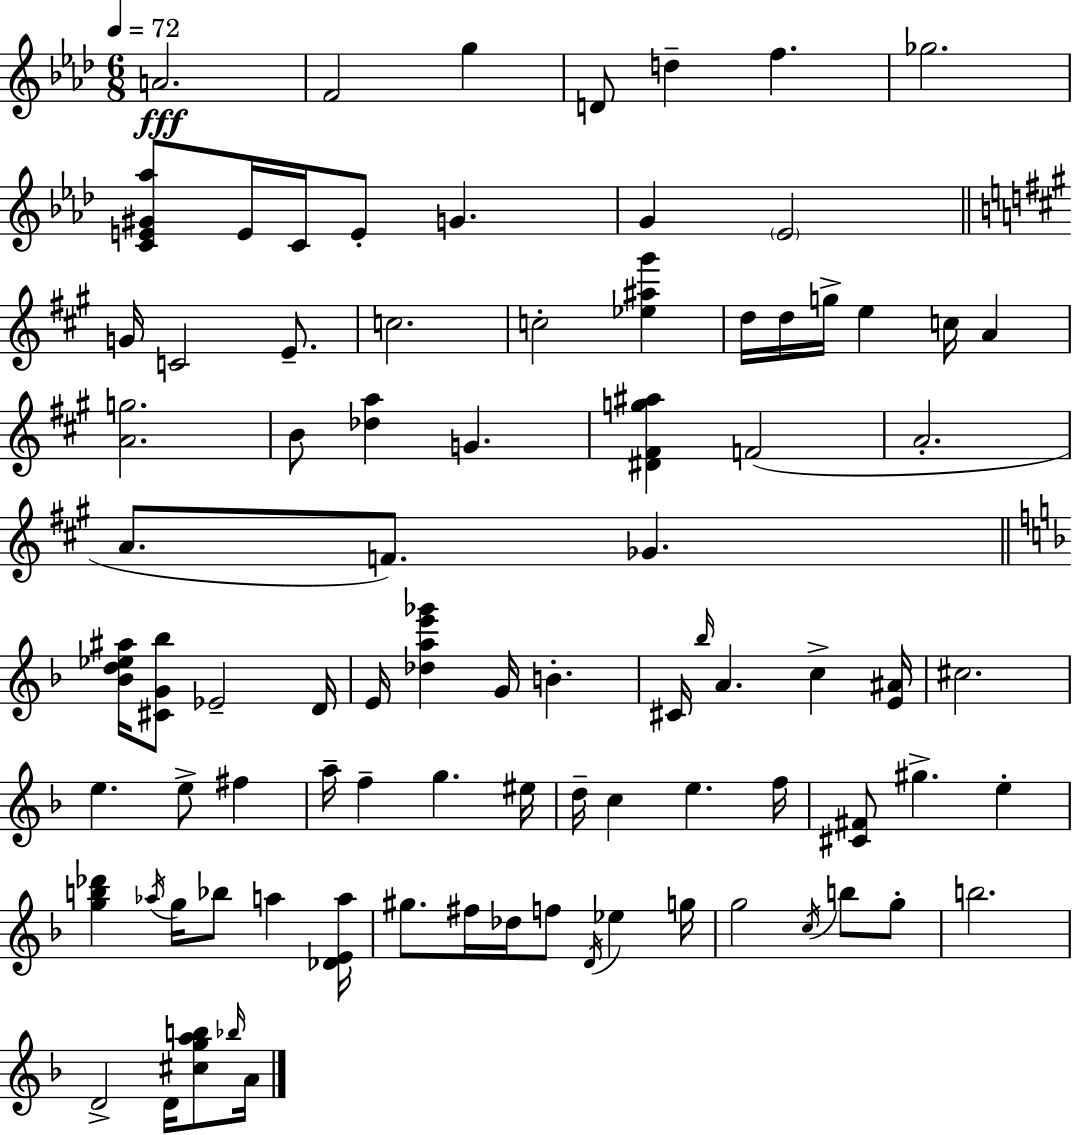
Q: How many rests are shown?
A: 0